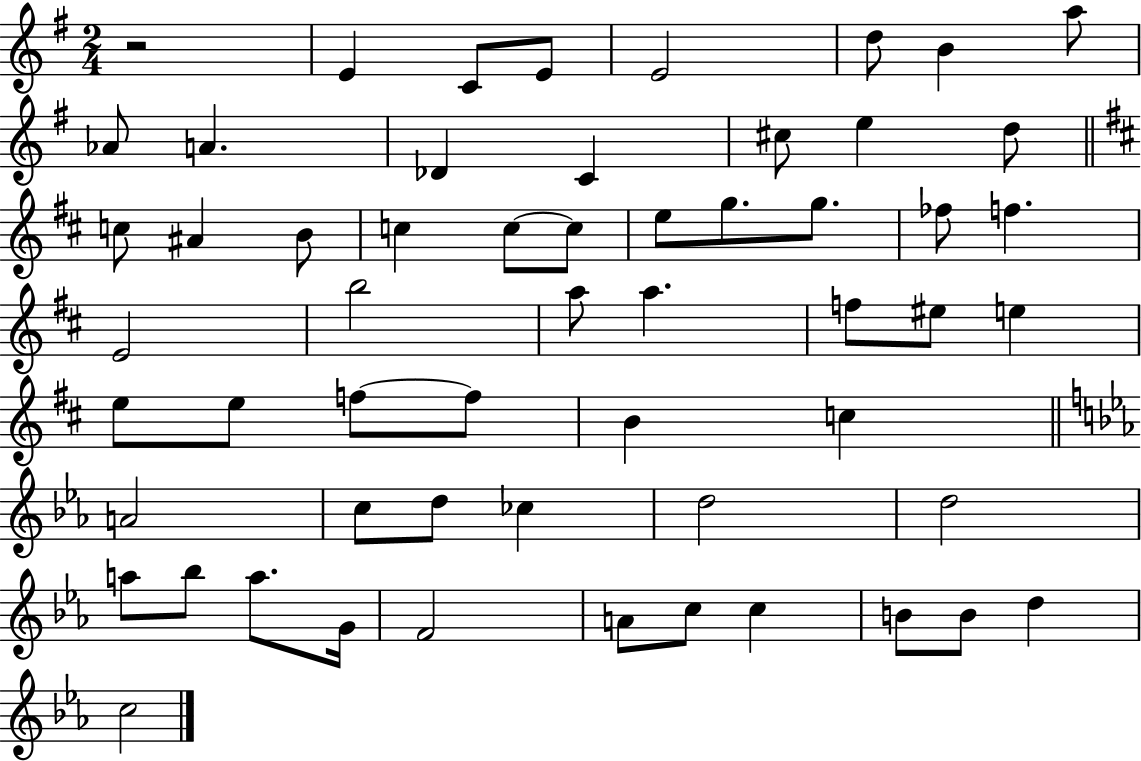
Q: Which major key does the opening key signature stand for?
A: G major